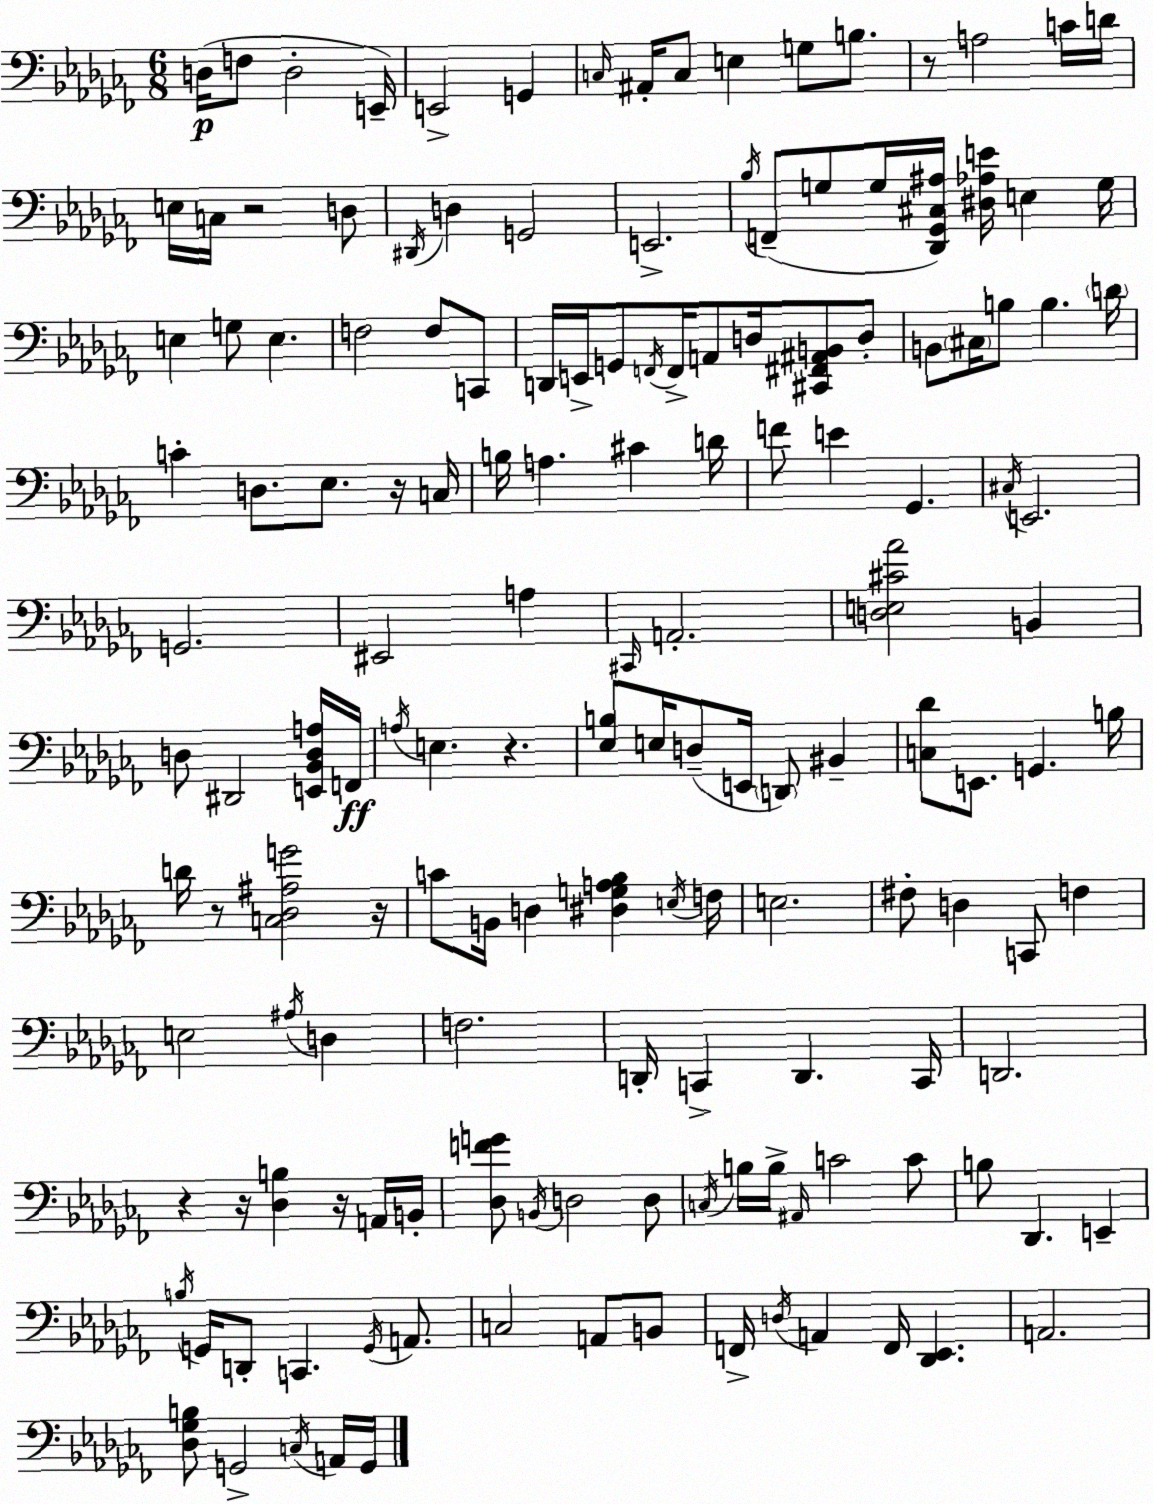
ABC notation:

X:1
T:
M:6/8
L:1/8
K:Abm clef=bass
(!p!=D,/2 =F, .=D,4 !tenuto!=E,,/2) | !accent!=E,,4 =G,,2 | {=C,/2} .^A,,/2 =C, =E,2 =G, =B,3/2 | z =A,4 =C/2 =D/2 |
=E,/2 =C,/2 z4 =D, | {/^D,,/2} =D,2 =G,,4 | !accent!=E,,6 | {/B,/2} (!tenuto!=F,, =G, =G,/2 [D,,_G,,^C,^A,]/2) [^D,_A,=E]/2 =E,2 =G,/2 |
=E,2 =G, =E,3 | =F,4 =F, =C,, | =D,,/2 !accent!=E,,/2 =G,, {/=F,,/2} !accent!=F,,/2 =A,, =D,/2 [^C,,^F,,^A,,=B,,] .=D, | =B,, ^C,/2 =B, =B,3 =D/2 |
.=C2 =D,3/2 E,3/2 z/2 =C,/2 | =B,/2 =A,3 ^C2 =D/2 | =F =E2 G,,3 | {/^C,/2} =E,,6 |
=G,,6 | ^E,,4 =A,2 | {^C,,/2} .=A,,6 | [=D,=E,^CA]4 =B,,2 |
=D, ^D,,4 [=E,,B,,=D,=A,]/2 !ff!=F,,/2 | {/=A,/2} =E,3 z3 | [E,=B,] =E,/2 (!tenuto!=D, =E,,/2 =D,,) !tenuto!^B,,2 | [=C,D] =E,,3/2 =G,,3 =B,/2 |
=D/2 z [=C,_D,^A,=G]4 z/2 | =C =B,,/2 =D,2 [^D,=G,=A,_B,]2 {/=E,/2} =F,/2 | =E,6 | .^F, =D,2 =C,, =F,2 |
=E,4 {/^A,/2} =D,2 | =F,6 | .=D,,/2 !accent!=C,,2 =D,,3 =C,,/2 | =D,,6 |
z2 z/2 [D,=B,]2 z/2 =A,,/2 .=B,,/2 | [D,=F=G] {/=B,,/2} =D,4 =D, | {/=C,/2} =B,/2 !accent!=B,/2 {^A,,/2} =C4 =C | =B, D,,3 !tenuto!=E,,2 |
{/=B,/2} =G,,/2 .=D,, =C,,3 {/=G,,/2} =A,,3/2 | =C,4 =A,, =B,, | !accent!=F,,/2 {/=D,/2} =A,,2 =F,,/2 [_D,,E,,]3 | =A,,6 |
[D,G,=B,] !accent!=G,,4 {/=C,/2} =A,,/2 =G,,/2 |]